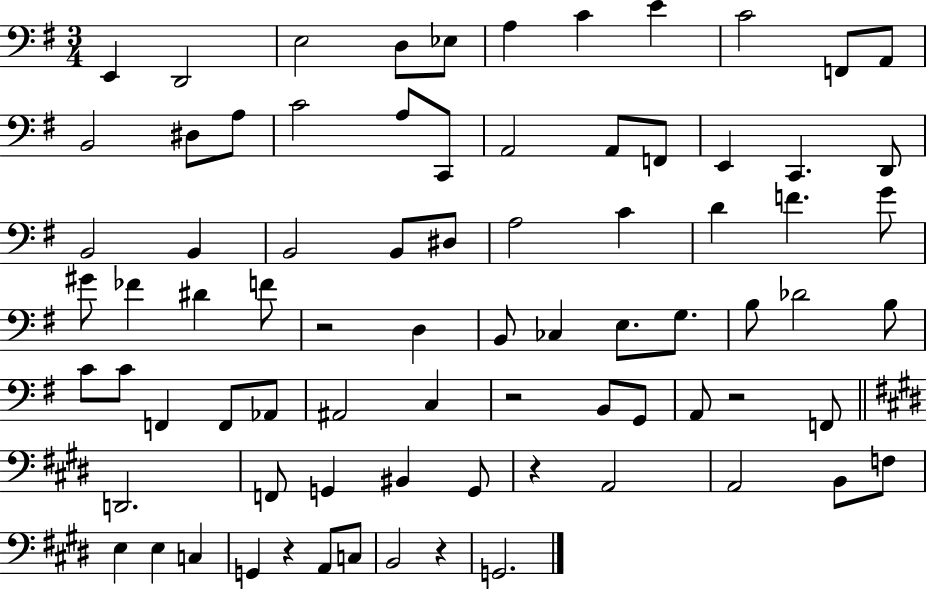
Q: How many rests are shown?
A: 6